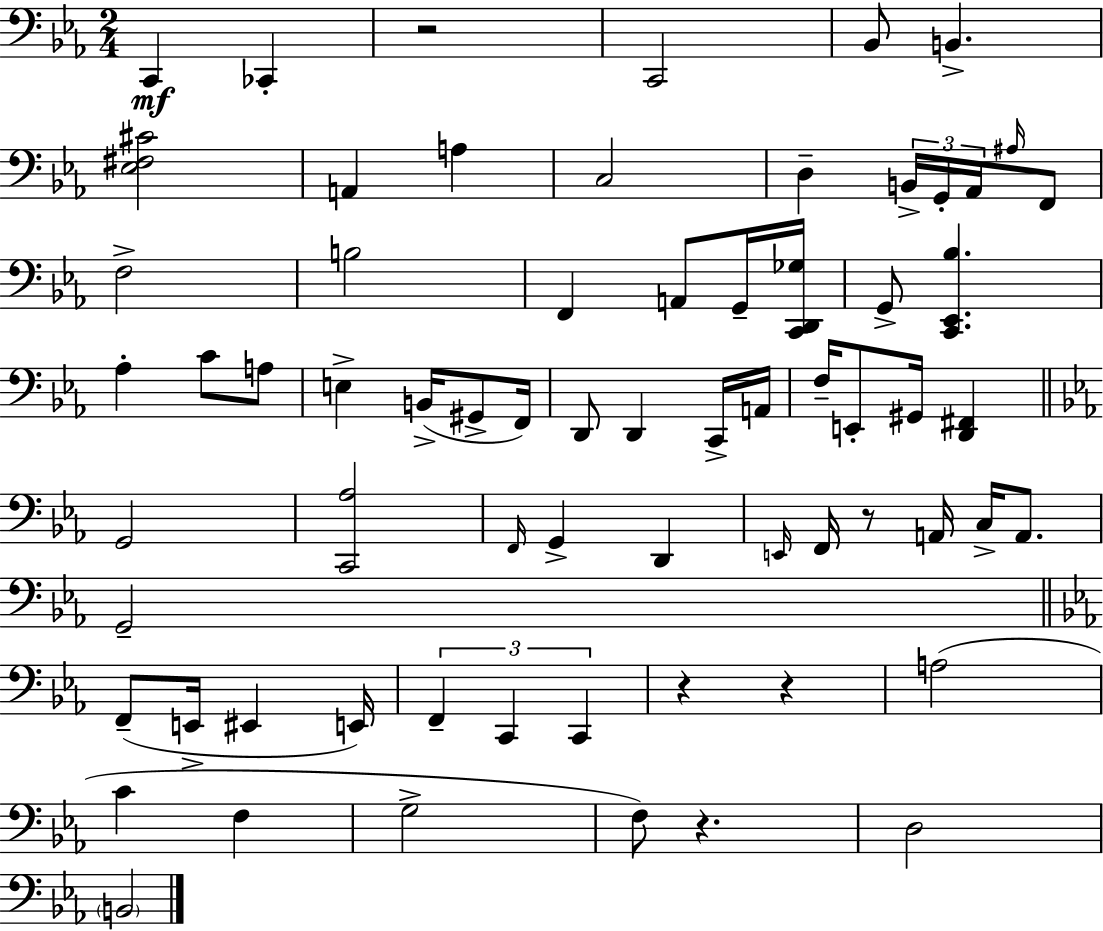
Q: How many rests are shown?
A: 5